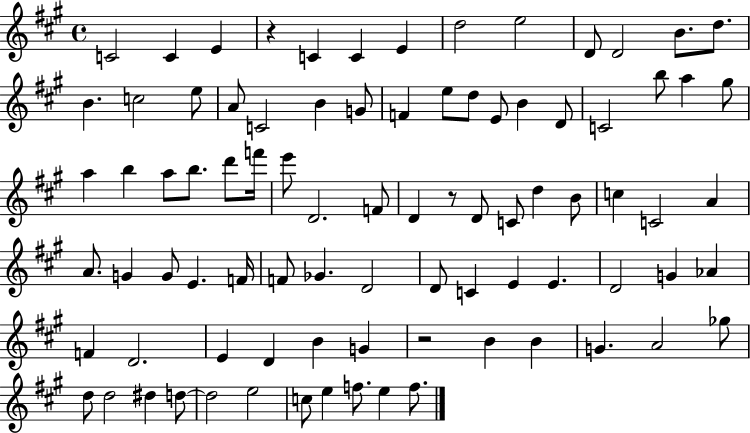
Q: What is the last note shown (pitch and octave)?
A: F5